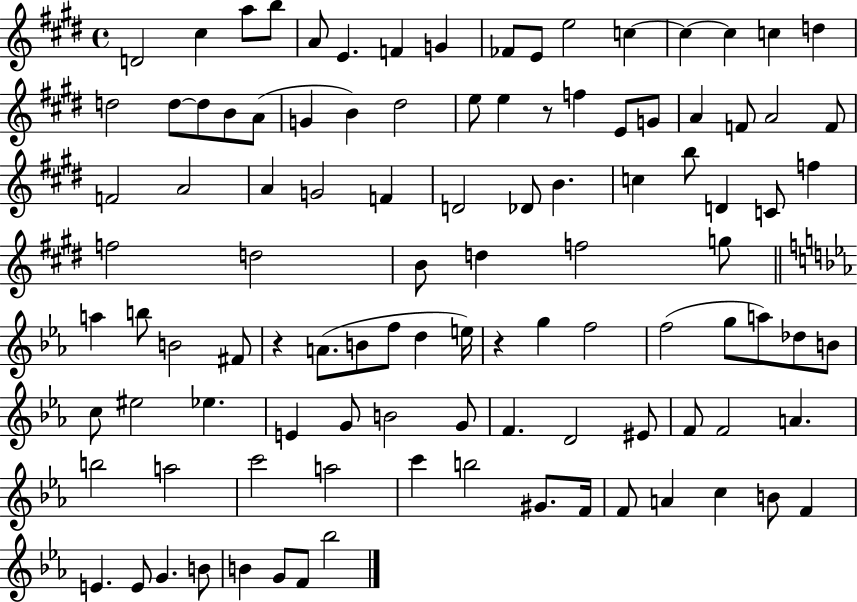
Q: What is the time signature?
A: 4/4